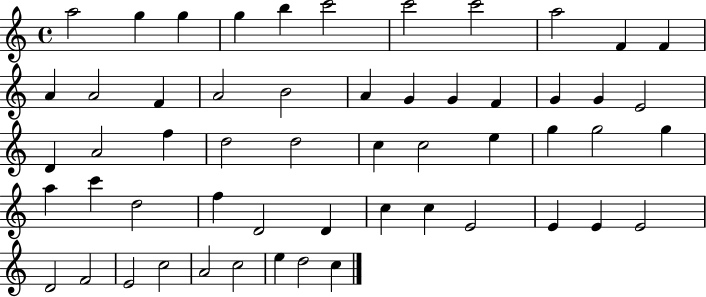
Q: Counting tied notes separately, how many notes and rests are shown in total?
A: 55